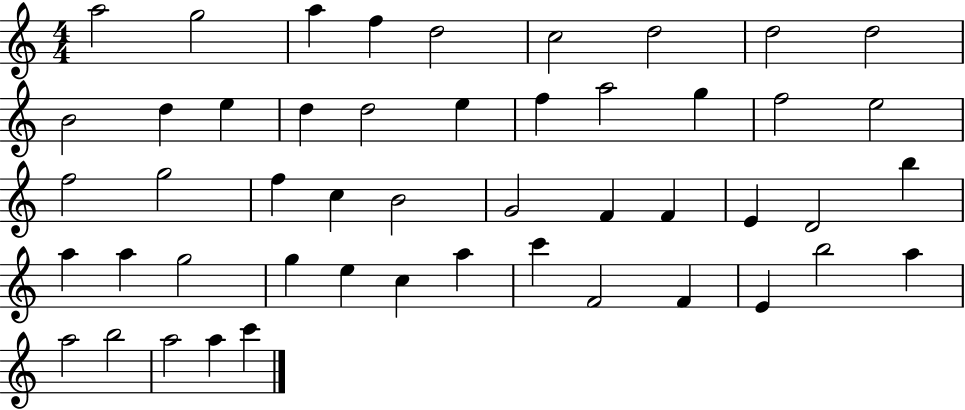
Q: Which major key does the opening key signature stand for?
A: C major